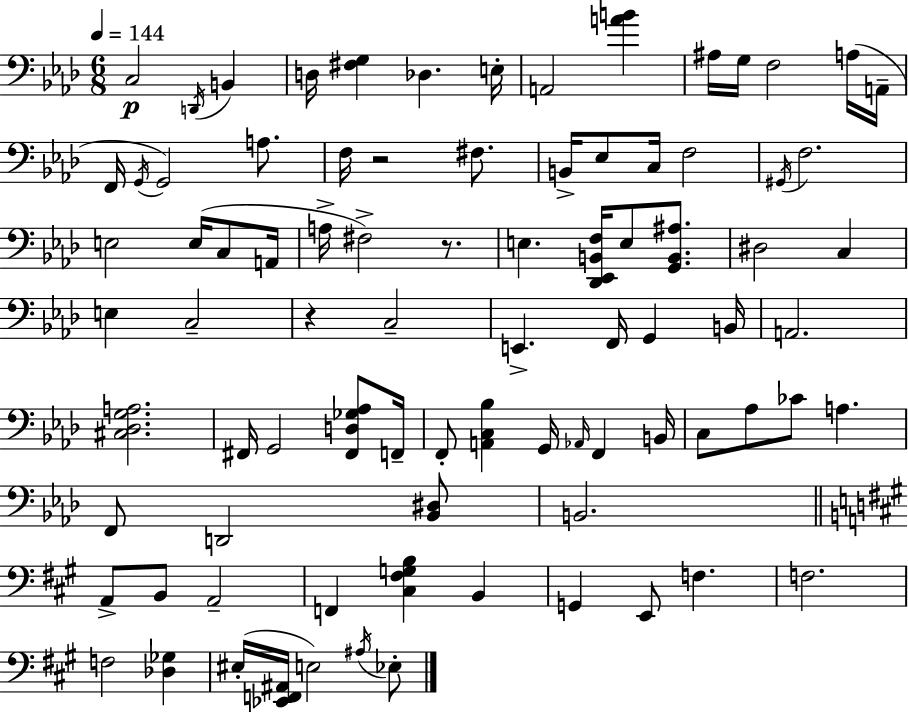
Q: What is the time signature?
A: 6/8